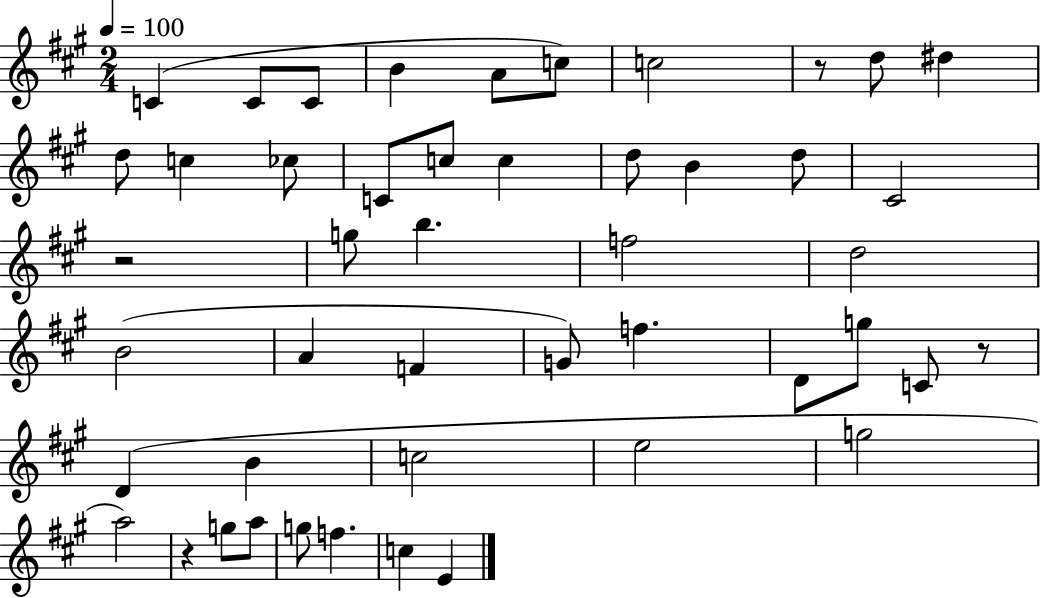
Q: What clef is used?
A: treble